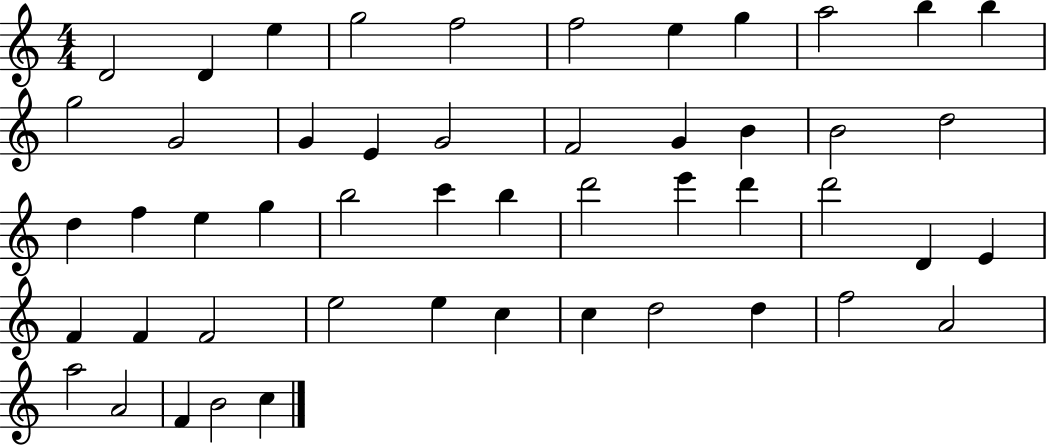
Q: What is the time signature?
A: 4/4